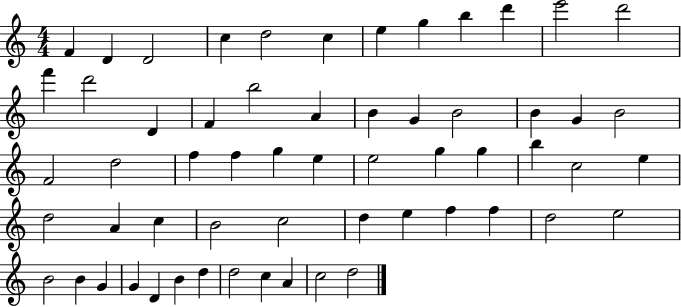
F4/q D4/q D4/h C5/q D5/h C5/q E5/q G5/q B5/q D6/q E6/h D6/h F6/q D6/h D4/q F4/q B5/h A4/q B4/q G4/q B4/h B4/q G4/q B4/h F4/h D5/h F5/q F5/q G5/q E5/q E5/h G5/q G5/q B5/q C5/h E5/q D5/h A4/q C5/q B4/h C5/h D5/q E5/q F5/q F5/q D5/h E5/h B4/h B4/q G4/q G4/q D4/q B4/q D5/q D5/h C5/q A4/q C5/h D5/h